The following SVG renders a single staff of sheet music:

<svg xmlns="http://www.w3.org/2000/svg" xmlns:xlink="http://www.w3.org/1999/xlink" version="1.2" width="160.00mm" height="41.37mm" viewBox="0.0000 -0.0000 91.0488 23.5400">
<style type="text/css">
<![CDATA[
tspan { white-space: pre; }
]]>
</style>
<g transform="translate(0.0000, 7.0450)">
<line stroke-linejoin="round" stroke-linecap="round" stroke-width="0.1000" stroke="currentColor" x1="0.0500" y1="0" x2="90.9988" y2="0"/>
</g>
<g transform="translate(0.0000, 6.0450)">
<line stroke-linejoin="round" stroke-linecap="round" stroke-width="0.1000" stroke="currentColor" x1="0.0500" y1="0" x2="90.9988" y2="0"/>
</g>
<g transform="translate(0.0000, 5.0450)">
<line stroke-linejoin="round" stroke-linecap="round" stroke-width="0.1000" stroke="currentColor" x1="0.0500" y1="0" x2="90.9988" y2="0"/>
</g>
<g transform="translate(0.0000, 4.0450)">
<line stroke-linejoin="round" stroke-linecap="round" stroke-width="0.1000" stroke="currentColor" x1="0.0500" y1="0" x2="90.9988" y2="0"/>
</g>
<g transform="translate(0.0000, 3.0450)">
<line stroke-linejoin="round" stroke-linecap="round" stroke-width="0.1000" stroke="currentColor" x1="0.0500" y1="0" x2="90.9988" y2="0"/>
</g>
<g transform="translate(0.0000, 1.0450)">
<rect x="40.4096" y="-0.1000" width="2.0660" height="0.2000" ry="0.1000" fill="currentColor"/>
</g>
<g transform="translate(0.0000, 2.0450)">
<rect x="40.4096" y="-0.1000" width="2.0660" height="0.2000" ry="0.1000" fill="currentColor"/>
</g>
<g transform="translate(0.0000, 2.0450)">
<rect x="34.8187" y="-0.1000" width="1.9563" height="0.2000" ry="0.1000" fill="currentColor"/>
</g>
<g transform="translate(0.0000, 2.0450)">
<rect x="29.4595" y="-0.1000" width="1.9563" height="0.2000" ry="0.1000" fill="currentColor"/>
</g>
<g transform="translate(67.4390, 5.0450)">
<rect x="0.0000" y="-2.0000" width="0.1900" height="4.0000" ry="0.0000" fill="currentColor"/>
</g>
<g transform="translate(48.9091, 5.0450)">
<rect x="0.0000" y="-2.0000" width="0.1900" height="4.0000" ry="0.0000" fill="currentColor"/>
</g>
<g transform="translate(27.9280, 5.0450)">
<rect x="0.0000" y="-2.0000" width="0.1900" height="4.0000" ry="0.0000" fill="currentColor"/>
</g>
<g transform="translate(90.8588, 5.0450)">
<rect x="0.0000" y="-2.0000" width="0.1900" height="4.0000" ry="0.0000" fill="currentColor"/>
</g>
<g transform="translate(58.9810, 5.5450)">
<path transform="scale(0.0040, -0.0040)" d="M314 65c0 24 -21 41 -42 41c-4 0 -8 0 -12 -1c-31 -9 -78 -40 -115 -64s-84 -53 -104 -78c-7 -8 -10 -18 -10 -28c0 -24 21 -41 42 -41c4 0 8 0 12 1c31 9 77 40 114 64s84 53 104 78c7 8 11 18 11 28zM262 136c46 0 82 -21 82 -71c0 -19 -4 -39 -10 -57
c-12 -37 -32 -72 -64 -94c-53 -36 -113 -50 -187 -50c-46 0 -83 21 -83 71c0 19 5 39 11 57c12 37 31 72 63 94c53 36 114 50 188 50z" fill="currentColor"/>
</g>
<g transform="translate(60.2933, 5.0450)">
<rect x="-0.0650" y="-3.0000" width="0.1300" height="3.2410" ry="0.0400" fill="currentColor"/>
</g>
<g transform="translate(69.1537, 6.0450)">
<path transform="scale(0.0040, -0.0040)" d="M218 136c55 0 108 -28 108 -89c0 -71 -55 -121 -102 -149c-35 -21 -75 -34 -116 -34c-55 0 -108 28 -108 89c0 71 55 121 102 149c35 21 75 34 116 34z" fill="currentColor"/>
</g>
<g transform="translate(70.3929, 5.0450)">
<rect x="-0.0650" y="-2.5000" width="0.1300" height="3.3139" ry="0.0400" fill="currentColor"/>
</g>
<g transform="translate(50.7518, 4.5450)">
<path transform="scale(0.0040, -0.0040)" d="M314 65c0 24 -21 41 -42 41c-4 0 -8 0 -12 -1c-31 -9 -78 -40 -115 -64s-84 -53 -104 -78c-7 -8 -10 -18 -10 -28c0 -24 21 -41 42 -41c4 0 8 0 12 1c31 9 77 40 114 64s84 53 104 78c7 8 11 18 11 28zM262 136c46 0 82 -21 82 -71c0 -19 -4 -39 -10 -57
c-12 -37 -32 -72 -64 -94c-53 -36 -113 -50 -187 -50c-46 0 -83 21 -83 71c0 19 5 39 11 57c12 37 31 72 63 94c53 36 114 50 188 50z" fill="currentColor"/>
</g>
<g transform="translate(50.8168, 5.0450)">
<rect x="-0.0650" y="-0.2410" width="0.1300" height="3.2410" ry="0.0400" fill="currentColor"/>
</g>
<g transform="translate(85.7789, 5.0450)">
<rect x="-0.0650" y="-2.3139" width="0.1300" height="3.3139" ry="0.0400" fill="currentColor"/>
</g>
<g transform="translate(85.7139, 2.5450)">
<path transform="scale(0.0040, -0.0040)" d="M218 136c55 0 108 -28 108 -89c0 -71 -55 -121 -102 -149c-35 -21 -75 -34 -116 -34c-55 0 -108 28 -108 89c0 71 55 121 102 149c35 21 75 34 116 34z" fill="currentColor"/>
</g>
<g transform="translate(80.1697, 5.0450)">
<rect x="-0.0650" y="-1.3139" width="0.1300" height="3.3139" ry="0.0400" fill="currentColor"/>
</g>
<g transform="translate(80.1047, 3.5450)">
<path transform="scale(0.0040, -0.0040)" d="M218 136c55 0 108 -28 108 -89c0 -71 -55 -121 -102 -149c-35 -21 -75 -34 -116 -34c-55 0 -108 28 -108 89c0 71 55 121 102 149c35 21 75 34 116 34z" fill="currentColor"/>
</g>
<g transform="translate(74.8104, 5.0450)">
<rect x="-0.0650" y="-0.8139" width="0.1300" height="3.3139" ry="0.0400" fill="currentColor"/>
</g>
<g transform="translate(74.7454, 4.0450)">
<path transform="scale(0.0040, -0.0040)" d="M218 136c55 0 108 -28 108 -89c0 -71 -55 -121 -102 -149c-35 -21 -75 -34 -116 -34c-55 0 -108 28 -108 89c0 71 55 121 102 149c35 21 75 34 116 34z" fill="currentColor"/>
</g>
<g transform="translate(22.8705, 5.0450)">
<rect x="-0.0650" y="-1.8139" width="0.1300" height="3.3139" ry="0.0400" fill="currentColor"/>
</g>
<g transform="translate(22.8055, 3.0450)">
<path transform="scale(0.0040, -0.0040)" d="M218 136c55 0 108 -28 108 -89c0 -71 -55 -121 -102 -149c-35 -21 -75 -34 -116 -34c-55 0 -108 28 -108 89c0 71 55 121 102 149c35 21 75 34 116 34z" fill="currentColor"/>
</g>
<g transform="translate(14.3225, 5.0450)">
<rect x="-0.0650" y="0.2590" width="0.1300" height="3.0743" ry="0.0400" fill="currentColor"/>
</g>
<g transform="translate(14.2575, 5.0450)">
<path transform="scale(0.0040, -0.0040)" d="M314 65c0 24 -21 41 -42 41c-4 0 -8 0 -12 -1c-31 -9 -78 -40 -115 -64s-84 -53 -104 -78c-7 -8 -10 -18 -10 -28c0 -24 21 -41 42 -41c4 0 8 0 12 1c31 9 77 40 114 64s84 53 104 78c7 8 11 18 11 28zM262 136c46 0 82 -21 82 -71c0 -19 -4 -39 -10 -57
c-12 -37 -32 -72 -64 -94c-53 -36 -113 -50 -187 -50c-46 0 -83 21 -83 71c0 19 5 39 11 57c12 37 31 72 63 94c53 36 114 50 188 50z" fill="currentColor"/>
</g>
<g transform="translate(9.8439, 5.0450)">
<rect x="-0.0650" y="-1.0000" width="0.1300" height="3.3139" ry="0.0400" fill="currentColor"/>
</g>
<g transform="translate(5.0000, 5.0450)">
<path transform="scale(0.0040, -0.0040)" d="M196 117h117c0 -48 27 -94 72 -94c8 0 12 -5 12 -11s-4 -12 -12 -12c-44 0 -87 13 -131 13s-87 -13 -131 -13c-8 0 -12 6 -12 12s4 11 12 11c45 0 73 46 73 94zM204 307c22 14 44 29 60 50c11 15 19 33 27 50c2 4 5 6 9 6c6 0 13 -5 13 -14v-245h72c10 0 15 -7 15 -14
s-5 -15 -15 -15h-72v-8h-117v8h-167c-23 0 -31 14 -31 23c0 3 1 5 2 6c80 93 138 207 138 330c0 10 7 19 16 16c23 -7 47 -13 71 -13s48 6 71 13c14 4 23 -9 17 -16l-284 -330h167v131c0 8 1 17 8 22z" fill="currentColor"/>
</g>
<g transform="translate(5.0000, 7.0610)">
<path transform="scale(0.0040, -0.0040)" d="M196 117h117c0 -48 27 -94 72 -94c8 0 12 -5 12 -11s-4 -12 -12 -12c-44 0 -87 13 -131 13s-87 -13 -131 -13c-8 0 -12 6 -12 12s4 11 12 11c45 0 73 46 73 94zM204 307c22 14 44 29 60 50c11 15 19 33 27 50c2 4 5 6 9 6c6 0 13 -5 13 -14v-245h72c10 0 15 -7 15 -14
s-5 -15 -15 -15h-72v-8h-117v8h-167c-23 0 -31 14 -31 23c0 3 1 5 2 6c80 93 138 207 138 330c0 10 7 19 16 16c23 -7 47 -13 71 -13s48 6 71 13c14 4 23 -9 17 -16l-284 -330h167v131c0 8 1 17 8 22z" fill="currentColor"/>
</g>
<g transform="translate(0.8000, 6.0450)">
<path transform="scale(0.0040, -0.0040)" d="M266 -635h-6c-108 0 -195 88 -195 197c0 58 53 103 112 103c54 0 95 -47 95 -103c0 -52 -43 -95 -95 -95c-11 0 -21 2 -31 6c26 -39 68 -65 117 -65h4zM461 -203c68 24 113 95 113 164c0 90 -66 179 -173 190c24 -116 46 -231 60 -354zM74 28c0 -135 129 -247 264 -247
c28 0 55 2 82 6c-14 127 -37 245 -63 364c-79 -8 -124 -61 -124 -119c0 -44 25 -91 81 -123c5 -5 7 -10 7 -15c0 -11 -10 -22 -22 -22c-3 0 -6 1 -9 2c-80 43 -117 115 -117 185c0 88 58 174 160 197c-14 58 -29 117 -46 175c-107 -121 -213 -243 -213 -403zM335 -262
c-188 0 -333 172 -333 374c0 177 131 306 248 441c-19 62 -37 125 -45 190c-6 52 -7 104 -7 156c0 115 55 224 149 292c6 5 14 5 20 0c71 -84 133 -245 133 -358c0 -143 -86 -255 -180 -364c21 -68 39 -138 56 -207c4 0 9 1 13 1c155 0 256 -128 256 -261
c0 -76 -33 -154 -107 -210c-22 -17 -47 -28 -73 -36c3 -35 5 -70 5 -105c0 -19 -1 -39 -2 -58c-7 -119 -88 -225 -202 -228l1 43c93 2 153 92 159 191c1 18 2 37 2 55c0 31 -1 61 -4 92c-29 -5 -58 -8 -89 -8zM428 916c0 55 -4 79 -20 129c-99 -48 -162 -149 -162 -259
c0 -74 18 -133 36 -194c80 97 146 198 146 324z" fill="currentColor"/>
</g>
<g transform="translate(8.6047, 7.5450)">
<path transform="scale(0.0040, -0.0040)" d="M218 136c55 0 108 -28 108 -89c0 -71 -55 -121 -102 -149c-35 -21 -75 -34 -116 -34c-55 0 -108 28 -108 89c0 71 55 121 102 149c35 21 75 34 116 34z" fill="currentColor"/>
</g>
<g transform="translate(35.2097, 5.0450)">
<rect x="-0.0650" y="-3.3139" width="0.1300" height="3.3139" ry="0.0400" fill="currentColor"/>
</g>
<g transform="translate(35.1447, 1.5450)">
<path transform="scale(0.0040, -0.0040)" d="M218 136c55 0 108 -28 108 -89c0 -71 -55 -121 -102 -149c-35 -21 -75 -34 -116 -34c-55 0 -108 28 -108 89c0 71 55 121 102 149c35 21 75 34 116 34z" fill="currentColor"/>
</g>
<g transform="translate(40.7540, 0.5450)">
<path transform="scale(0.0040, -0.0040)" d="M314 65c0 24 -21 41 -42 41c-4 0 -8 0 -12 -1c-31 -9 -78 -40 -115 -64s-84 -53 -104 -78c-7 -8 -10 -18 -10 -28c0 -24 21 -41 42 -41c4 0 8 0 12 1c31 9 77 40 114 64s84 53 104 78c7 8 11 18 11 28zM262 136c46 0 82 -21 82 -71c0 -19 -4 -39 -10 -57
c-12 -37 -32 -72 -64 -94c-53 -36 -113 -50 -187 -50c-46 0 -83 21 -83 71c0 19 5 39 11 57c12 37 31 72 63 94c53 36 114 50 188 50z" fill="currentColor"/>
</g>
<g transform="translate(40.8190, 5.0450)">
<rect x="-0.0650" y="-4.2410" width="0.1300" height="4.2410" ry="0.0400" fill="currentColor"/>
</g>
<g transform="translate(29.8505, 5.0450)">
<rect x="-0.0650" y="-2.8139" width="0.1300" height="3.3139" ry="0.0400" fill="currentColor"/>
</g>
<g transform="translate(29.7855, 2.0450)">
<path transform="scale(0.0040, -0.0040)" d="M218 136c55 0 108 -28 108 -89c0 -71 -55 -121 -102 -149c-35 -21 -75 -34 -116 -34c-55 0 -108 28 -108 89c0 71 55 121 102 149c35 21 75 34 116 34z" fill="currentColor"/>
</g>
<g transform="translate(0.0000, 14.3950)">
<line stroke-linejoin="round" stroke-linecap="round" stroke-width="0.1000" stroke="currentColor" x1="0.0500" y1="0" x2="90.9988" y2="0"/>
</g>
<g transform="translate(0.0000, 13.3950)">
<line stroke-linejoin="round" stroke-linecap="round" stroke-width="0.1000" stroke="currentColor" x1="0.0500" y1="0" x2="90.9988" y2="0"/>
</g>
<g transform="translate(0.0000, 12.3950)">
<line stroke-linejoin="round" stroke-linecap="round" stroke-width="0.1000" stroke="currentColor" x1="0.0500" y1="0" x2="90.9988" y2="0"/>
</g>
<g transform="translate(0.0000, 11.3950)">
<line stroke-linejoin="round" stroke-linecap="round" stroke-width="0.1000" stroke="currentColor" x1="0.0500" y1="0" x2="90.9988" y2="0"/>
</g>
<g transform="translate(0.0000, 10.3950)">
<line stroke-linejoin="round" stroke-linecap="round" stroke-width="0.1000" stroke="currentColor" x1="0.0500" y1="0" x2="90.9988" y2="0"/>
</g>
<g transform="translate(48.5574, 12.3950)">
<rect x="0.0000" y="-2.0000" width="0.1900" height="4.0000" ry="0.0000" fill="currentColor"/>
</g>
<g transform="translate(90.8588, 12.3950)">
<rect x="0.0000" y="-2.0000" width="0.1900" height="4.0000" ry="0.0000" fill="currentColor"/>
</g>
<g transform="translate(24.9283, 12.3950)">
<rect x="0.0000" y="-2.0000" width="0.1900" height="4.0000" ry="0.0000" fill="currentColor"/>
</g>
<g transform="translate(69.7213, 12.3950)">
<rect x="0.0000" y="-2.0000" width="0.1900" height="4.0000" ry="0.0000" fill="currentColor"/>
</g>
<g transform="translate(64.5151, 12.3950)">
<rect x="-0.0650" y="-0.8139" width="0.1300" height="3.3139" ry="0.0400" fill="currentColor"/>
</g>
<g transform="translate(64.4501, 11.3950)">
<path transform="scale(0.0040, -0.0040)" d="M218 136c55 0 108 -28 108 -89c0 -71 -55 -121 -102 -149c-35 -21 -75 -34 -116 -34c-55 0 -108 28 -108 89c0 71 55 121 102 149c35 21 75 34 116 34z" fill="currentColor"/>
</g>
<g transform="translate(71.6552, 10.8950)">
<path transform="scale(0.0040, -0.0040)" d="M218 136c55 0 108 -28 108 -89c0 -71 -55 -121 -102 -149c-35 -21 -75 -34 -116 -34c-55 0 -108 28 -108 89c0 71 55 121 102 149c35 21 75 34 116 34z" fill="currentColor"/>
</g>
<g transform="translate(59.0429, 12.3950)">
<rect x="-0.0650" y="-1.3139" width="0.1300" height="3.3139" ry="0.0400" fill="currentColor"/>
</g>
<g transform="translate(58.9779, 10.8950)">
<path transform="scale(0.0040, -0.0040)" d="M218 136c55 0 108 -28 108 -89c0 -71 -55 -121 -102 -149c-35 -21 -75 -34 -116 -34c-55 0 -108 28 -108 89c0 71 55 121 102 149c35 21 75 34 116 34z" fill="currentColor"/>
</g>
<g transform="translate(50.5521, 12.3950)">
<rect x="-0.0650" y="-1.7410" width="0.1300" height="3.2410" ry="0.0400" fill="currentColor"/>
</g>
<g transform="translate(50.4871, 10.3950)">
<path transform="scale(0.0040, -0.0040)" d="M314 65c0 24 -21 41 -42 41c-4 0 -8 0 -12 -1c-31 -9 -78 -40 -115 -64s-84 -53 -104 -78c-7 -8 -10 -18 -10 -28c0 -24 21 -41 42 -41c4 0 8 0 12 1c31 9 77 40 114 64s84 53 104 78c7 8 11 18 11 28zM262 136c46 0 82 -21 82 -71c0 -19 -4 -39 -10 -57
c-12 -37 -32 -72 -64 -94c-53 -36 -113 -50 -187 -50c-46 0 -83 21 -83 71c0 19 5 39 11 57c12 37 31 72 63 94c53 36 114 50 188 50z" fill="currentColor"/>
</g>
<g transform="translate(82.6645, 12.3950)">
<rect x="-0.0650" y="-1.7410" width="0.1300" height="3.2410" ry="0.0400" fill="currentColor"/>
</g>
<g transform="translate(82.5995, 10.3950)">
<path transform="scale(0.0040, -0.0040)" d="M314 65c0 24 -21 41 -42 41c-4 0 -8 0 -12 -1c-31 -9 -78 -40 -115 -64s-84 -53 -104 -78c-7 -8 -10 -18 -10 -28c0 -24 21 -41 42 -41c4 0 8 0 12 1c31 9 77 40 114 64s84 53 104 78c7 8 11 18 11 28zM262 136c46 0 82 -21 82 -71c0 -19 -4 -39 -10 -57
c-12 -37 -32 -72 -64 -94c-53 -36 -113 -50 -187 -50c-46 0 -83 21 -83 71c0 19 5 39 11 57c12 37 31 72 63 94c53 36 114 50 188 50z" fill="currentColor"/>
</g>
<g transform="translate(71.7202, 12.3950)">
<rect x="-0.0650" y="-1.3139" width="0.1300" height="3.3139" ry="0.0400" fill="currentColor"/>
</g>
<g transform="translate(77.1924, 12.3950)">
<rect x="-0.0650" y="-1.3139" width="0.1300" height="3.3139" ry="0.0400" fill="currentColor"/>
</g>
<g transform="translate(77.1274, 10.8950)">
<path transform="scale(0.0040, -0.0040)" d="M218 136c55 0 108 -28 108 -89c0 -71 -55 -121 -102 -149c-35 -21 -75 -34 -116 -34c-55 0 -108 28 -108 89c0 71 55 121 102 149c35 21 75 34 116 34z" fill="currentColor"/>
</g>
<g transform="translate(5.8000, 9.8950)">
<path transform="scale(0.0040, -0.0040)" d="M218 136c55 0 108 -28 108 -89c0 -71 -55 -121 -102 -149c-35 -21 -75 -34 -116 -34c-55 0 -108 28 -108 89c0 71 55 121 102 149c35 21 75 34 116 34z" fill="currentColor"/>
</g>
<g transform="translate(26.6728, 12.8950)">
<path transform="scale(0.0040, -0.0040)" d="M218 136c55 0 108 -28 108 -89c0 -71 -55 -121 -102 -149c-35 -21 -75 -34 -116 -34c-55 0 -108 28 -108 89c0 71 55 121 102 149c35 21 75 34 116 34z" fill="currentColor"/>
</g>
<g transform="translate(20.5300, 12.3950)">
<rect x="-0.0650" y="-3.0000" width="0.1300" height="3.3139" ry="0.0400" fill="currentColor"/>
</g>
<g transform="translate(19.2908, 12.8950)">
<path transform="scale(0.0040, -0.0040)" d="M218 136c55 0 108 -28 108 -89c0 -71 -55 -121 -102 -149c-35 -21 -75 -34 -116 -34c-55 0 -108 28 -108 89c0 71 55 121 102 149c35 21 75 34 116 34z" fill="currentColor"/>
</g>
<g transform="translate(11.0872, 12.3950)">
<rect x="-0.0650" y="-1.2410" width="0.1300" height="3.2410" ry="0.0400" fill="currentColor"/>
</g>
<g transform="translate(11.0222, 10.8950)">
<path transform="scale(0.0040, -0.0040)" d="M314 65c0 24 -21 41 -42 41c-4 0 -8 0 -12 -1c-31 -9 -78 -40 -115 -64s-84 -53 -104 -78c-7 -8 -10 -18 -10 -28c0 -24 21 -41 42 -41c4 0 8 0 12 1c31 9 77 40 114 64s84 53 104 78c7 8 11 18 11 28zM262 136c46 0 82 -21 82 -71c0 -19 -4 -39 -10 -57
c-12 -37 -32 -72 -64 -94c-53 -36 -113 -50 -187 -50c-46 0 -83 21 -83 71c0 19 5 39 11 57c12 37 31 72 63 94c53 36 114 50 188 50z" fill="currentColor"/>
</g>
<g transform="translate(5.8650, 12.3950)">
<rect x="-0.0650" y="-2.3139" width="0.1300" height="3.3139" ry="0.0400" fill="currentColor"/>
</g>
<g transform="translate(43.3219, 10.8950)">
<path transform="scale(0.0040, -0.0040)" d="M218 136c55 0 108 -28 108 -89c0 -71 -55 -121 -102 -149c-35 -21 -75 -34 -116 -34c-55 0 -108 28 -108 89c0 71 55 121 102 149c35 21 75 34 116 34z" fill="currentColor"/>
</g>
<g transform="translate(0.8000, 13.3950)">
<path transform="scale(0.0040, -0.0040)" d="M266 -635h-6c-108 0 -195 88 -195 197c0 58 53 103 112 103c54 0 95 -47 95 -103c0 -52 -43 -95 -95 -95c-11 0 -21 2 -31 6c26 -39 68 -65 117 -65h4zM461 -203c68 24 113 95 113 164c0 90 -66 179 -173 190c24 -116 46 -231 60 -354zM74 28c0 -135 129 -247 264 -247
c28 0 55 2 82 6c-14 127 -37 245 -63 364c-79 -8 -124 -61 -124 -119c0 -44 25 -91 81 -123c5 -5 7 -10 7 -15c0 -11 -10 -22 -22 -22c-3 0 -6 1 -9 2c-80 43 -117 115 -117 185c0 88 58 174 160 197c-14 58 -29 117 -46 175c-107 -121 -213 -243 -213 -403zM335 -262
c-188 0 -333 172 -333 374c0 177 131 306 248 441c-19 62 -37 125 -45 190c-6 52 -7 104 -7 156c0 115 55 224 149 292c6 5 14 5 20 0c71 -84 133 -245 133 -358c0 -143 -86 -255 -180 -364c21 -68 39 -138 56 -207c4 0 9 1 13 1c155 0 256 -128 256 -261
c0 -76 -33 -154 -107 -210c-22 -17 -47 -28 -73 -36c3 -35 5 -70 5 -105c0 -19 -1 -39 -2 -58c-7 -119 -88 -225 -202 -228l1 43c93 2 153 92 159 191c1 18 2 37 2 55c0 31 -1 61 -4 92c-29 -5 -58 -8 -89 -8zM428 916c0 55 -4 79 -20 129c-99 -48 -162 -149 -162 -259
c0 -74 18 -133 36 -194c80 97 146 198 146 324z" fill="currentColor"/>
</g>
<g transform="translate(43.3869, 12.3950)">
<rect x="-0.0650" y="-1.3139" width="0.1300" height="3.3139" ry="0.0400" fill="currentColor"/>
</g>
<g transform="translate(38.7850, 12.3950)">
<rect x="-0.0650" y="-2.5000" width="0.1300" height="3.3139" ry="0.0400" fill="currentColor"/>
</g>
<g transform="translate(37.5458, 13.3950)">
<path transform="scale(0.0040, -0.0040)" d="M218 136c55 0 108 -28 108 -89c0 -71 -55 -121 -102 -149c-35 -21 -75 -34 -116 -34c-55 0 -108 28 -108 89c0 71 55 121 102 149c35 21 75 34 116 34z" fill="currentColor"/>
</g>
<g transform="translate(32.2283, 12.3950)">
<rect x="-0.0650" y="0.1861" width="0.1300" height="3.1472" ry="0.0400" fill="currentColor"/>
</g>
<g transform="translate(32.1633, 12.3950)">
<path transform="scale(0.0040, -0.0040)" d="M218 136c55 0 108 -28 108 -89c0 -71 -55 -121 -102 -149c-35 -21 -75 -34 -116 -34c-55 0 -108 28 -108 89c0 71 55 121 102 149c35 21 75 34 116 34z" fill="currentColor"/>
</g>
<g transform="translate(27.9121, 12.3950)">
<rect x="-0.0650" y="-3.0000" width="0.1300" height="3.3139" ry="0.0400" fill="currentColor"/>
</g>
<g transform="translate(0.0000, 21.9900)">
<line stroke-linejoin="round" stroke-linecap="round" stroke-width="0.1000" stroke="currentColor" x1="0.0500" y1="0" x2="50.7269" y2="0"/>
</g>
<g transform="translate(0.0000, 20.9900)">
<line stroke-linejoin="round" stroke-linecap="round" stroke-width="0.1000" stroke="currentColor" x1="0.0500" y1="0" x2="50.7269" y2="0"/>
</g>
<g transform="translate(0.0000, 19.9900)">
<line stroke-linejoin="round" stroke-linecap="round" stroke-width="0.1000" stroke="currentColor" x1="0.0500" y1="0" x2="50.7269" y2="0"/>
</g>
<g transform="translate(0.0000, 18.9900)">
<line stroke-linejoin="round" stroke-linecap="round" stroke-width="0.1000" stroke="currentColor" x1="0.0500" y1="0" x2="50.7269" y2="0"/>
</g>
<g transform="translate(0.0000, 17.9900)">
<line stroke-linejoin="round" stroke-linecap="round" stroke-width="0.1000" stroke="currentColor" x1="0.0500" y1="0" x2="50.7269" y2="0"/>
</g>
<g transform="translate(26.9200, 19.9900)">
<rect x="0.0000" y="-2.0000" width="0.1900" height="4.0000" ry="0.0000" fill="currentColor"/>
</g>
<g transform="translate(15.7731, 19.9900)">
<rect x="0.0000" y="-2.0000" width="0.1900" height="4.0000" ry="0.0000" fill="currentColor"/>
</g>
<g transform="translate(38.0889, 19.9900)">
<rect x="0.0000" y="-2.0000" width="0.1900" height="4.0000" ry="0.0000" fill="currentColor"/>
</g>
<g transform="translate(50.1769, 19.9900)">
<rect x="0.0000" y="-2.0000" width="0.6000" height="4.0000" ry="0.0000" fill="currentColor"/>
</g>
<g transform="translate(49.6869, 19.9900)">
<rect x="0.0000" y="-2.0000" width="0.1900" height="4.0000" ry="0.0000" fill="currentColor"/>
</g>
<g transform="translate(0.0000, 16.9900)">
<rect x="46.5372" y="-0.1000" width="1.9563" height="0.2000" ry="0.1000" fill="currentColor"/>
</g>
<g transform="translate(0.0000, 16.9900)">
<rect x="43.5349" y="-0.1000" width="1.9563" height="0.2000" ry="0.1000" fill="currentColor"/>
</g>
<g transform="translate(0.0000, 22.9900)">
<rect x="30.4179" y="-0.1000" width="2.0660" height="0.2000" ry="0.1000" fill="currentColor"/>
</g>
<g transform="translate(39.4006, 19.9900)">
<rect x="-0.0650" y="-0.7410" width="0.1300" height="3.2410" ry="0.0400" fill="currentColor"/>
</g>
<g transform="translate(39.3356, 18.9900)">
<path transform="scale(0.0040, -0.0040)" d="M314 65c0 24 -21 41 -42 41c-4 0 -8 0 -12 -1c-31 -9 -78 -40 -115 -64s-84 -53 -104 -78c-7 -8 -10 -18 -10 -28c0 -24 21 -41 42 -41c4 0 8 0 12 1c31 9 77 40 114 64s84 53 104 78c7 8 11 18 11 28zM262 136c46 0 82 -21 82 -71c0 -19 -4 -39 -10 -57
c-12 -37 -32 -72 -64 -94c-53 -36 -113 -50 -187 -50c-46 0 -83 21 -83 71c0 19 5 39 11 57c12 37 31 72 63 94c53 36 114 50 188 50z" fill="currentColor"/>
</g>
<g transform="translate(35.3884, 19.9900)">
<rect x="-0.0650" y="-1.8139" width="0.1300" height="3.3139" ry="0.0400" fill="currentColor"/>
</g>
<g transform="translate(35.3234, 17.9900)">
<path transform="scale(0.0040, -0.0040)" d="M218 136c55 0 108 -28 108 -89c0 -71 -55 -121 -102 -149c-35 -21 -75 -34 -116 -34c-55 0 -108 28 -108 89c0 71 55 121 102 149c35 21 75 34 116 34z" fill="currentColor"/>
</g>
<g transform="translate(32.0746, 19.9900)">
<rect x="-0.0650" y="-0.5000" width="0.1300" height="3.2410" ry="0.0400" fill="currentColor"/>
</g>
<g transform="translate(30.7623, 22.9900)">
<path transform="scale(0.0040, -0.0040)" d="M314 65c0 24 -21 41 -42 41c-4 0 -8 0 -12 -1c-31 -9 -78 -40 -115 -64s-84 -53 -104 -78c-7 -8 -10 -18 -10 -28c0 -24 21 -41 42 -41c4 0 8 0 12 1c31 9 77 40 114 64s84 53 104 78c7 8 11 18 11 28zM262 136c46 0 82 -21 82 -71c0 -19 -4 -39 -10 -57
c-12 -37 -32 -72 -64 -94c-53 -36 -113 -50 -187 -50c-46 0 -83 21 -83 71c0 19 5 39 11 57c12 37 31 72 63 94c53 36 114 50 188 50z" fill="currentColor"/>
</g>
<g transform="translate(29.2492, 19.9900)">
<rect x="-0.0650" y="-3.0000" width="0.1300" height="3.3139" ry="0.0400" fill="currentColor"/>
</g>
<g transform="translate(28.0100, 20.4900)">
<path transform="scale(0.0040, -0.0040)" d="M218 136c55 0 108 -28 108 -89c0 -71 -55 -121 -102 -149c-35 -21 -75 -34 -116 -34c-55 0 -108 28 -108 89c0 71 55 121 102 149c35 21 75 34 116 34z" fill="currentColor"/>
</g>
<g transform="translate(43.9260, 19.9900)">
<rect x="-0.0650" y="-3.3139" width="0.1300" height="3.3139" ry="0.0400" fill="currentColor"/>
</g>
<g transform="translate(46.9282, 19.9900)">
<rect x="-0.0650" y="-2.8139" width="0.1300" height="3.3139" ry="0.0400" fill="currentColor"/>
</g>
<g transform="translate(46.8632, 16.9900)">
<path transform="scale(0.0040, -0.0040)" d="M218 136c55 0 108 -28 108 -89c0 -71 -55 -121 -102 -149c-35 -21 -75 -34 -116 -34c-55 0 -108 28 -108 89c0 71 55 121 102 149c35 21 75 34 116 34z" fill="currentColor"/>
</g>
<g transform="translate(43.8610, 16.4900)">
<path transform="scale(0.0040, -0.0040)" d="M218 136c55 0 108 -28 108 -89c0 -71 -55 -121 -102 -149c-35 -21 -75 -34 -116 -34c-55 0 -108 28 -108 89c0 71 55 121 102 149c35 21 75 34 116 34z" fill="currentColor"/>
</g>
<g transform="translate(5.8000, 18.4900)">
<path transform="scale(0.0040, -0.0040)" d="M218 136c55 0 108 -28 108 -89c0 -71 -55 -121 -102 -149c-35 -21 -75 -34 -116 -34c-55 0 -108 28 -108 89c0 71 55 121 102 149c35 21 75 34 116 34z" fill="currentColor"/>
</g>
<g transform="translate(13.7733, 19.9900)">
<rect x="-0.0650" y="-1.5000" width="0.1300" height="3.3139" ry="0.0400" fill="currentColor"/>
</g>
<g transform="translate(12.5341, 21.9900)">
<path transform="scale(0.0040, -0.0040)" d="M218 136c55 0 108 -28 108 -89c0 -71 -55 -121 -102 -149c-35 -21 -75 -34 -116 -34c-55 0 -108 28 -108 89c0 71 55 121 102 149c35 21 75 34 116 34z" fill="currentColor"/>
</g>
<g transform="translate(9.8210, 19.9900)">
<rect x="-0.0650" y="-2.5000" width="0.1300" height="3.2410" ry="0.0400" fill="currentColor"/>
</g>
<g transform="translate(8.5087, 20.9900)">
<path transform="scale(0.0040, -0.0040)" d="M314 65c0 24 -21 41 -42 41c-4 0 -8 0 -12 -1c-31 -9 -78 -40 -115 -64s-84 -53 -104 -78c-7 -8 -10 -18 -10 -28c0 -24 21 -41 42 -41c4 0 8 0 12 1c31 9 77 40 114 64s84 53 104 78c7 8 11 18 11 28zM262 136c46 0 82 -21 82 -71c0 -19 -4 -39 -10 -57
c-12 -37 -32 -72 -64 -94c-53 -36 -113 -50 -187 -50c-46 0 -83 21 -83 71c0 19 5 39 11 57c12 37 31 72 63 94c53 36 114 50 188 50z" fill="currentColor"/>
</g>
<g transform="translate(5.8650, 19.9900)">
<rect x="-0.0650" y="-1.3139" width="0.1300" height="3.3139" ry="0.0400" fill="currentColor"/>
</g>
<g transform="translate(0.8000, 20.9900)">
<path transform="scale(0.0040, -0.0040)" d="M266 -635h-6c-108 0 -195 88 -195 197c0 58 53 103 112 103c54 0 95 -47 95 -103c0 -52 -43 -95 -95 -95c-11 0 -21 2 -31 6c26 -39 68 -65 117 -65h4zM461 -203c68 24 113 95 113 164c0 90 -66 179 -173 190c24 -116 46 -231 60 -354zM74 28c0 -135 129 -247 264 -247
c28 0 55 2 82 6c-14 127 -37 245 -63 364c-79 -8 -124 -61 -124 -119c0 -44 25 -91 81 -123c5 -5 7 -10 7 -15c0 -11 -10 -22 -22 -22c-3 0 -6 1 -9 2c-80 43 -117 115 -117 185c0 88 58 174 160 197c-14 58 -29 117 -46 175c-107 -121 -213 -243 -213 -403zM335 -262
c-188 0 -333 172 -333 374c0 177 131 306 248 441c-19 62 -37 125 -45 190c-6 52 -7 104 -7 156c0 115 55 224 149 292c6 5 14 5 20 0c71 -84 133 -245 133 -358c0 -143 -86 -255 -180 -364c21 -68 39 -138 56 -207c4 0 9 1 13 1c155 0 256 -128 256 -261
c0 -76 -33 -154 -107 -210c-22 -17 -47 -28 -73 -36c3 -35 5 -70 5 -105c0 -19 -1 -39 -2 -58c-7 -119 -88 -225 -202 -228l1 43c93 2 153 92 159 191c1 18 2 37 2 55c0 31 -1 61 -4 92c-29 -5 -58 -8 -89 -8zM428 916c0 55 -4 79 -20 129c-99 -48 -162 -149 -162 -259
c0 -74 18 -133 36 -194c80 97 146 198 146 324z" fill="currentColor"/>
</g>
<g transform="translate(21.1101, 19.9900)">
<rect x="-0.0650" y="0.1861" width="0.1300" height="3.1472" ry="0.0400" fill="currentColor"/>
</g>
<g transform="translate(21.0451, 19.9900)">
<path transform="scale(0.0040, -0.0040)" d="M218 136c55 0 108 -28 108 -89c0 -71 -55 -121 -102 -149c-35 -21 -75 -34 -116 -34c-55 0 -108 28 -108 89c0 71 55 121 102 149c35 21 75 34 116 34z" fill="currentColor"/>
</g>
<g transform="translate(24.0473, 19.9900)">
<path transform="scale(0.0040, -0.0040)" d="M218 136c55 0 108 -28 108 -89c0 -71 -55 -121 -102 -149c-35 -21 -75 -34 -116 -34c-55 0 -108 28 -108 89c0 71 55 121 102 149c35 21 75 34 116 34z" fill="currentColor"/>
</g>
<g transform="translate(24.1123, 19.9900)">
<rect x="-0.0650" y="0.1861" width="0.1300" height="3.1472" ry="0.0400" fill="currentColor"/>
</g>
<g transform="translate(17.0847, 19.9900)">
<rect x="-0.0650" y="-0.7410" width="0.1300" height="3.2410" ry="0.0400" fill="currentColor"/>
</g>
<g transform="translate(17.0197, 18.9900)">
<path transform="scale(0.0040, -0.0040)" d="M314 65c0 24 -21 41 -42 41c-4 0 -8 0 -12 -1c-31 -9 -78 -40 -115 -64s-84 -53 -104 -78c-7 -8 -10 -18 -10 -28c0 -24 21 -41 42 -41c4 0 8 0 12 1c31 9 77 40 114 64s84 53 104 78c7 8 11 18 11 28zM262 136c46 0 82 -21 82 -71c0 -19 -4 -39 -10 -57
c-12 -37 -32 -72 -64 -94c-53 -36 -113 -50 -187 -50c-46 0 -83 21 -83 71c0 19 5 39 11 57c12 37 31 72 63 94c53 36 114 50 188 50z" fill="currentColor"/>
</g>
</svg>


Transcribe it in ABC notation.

X:1
T:
M:4/4
L:1/8
K:C
D2 B4 f2 | a2 b2 d'4 | c4 A4 | G2 d2 e2 g2 |
g2 e4 A2 | A2 B2 G2 e2 | f4 e2 d2 | e2 e2 f4 |
e2 G4 E2 | d4 B2 B2 | A2 C4 f2 | d4 b2 a2 |]